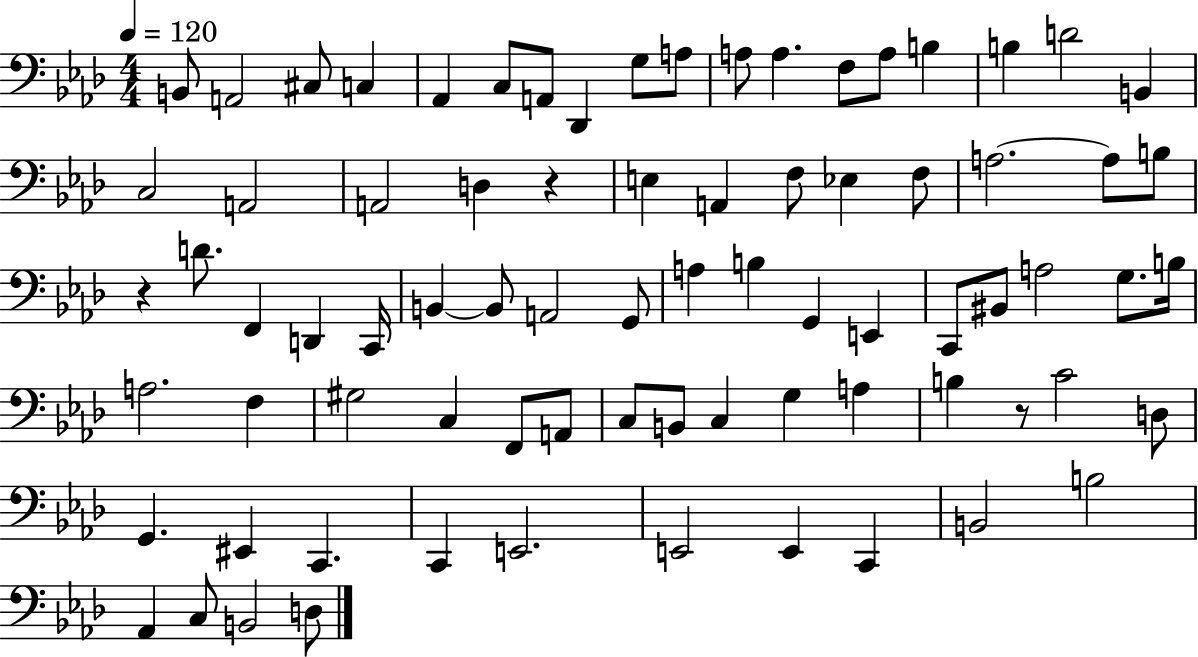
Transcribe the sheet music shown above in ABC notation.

X:1
T:
M:4/4
L:1/8
Q:1/4=120
K:Ab clef=bass
=B,, =A,,4 ^C, =C,2 | A,,2 C, =A,, D,,2 G, =A, | =A, =A,3 F, =A, =B,2 | =B,2 =D4 =B,,2 |
C,4 =A,,4 | =A,,4 =D,2 z2 | =E,2 =A,,2 F, _E,2 F, | =A,6- =A, =B, |
z2 =D3/2 F,,2 =D,,2 C,,/2 | =B,,2- =B,, =A,,4 G,, | =A,2 =B,2 G,,2 =E,,2 | C,, ^B,, =A,4 G,3/2 =B,/2 |
=A,6 F,2 | ^G,4 C,2 F,, =A,, | C, =B,, C,2 G,2 =A,2 | =B,2 z C4 =D, |
G,,3 ^E,,2 C,,3 | C,,2 =E,,6 | =E,,4 =E,,2 C,,2 | =B,,4 =B,4 |
A,,2 C, =B,,4 =D, |]